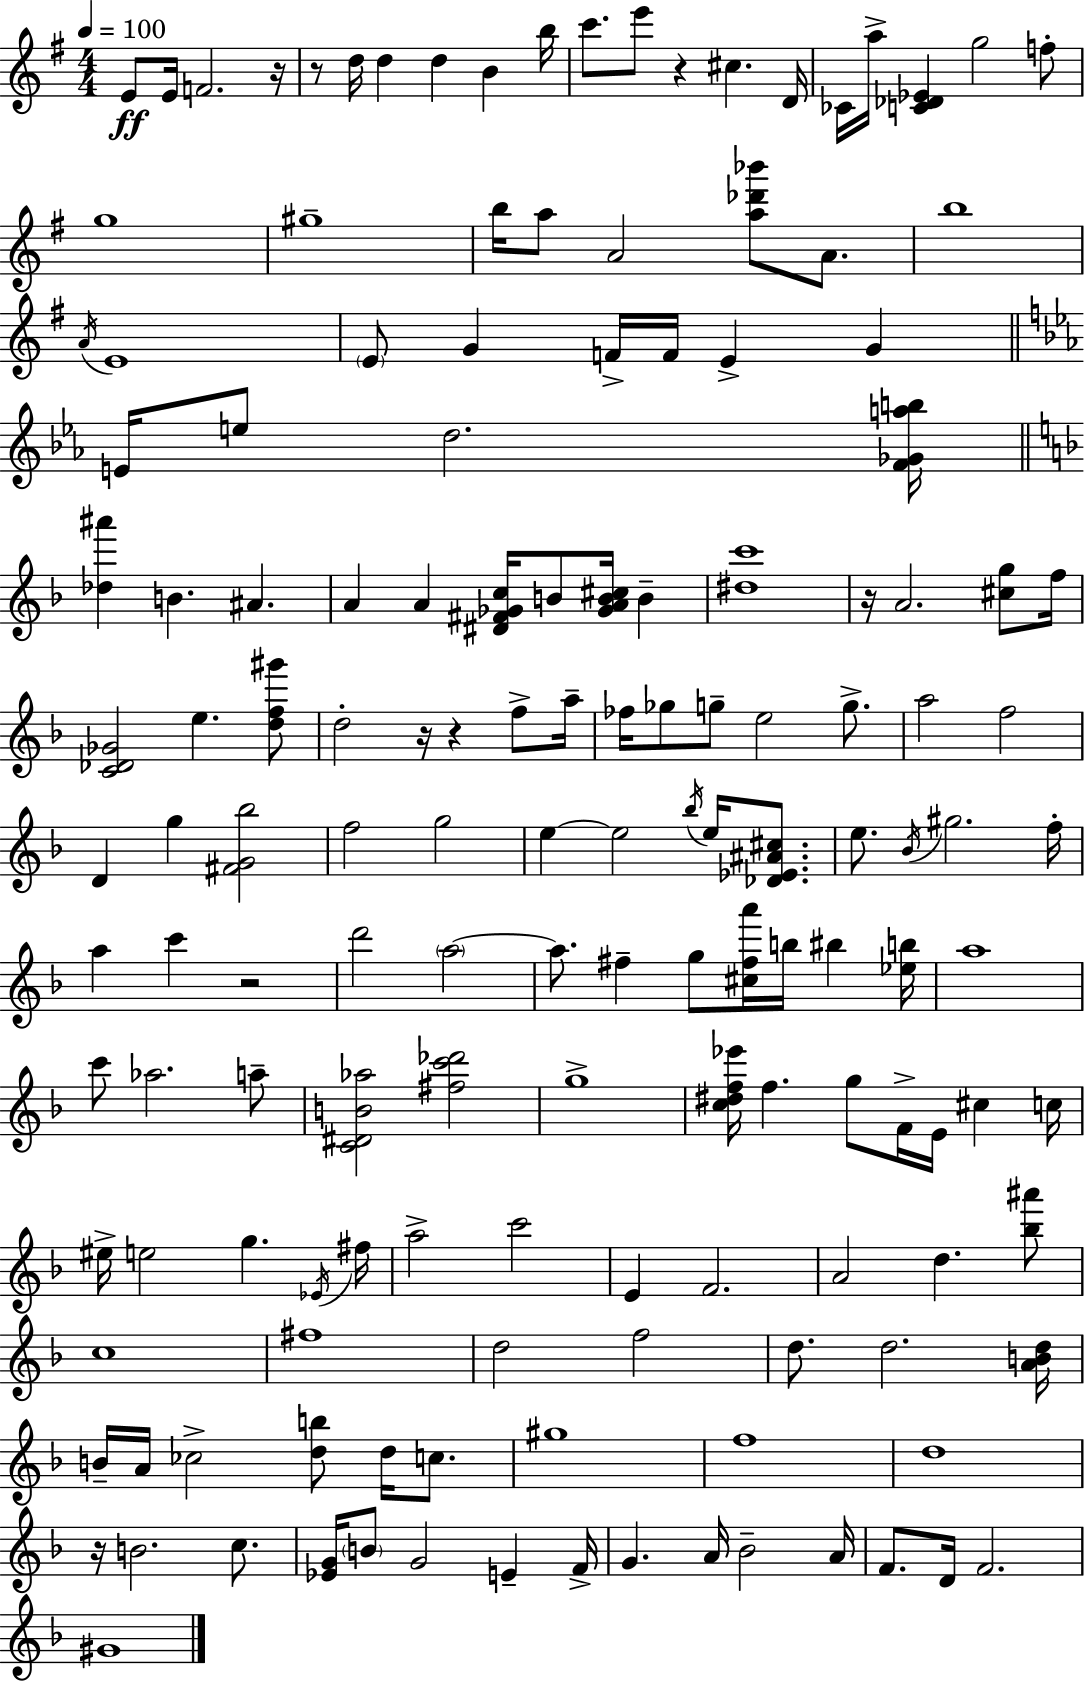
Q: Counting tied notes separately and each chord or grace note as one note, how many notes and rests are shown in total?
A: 153